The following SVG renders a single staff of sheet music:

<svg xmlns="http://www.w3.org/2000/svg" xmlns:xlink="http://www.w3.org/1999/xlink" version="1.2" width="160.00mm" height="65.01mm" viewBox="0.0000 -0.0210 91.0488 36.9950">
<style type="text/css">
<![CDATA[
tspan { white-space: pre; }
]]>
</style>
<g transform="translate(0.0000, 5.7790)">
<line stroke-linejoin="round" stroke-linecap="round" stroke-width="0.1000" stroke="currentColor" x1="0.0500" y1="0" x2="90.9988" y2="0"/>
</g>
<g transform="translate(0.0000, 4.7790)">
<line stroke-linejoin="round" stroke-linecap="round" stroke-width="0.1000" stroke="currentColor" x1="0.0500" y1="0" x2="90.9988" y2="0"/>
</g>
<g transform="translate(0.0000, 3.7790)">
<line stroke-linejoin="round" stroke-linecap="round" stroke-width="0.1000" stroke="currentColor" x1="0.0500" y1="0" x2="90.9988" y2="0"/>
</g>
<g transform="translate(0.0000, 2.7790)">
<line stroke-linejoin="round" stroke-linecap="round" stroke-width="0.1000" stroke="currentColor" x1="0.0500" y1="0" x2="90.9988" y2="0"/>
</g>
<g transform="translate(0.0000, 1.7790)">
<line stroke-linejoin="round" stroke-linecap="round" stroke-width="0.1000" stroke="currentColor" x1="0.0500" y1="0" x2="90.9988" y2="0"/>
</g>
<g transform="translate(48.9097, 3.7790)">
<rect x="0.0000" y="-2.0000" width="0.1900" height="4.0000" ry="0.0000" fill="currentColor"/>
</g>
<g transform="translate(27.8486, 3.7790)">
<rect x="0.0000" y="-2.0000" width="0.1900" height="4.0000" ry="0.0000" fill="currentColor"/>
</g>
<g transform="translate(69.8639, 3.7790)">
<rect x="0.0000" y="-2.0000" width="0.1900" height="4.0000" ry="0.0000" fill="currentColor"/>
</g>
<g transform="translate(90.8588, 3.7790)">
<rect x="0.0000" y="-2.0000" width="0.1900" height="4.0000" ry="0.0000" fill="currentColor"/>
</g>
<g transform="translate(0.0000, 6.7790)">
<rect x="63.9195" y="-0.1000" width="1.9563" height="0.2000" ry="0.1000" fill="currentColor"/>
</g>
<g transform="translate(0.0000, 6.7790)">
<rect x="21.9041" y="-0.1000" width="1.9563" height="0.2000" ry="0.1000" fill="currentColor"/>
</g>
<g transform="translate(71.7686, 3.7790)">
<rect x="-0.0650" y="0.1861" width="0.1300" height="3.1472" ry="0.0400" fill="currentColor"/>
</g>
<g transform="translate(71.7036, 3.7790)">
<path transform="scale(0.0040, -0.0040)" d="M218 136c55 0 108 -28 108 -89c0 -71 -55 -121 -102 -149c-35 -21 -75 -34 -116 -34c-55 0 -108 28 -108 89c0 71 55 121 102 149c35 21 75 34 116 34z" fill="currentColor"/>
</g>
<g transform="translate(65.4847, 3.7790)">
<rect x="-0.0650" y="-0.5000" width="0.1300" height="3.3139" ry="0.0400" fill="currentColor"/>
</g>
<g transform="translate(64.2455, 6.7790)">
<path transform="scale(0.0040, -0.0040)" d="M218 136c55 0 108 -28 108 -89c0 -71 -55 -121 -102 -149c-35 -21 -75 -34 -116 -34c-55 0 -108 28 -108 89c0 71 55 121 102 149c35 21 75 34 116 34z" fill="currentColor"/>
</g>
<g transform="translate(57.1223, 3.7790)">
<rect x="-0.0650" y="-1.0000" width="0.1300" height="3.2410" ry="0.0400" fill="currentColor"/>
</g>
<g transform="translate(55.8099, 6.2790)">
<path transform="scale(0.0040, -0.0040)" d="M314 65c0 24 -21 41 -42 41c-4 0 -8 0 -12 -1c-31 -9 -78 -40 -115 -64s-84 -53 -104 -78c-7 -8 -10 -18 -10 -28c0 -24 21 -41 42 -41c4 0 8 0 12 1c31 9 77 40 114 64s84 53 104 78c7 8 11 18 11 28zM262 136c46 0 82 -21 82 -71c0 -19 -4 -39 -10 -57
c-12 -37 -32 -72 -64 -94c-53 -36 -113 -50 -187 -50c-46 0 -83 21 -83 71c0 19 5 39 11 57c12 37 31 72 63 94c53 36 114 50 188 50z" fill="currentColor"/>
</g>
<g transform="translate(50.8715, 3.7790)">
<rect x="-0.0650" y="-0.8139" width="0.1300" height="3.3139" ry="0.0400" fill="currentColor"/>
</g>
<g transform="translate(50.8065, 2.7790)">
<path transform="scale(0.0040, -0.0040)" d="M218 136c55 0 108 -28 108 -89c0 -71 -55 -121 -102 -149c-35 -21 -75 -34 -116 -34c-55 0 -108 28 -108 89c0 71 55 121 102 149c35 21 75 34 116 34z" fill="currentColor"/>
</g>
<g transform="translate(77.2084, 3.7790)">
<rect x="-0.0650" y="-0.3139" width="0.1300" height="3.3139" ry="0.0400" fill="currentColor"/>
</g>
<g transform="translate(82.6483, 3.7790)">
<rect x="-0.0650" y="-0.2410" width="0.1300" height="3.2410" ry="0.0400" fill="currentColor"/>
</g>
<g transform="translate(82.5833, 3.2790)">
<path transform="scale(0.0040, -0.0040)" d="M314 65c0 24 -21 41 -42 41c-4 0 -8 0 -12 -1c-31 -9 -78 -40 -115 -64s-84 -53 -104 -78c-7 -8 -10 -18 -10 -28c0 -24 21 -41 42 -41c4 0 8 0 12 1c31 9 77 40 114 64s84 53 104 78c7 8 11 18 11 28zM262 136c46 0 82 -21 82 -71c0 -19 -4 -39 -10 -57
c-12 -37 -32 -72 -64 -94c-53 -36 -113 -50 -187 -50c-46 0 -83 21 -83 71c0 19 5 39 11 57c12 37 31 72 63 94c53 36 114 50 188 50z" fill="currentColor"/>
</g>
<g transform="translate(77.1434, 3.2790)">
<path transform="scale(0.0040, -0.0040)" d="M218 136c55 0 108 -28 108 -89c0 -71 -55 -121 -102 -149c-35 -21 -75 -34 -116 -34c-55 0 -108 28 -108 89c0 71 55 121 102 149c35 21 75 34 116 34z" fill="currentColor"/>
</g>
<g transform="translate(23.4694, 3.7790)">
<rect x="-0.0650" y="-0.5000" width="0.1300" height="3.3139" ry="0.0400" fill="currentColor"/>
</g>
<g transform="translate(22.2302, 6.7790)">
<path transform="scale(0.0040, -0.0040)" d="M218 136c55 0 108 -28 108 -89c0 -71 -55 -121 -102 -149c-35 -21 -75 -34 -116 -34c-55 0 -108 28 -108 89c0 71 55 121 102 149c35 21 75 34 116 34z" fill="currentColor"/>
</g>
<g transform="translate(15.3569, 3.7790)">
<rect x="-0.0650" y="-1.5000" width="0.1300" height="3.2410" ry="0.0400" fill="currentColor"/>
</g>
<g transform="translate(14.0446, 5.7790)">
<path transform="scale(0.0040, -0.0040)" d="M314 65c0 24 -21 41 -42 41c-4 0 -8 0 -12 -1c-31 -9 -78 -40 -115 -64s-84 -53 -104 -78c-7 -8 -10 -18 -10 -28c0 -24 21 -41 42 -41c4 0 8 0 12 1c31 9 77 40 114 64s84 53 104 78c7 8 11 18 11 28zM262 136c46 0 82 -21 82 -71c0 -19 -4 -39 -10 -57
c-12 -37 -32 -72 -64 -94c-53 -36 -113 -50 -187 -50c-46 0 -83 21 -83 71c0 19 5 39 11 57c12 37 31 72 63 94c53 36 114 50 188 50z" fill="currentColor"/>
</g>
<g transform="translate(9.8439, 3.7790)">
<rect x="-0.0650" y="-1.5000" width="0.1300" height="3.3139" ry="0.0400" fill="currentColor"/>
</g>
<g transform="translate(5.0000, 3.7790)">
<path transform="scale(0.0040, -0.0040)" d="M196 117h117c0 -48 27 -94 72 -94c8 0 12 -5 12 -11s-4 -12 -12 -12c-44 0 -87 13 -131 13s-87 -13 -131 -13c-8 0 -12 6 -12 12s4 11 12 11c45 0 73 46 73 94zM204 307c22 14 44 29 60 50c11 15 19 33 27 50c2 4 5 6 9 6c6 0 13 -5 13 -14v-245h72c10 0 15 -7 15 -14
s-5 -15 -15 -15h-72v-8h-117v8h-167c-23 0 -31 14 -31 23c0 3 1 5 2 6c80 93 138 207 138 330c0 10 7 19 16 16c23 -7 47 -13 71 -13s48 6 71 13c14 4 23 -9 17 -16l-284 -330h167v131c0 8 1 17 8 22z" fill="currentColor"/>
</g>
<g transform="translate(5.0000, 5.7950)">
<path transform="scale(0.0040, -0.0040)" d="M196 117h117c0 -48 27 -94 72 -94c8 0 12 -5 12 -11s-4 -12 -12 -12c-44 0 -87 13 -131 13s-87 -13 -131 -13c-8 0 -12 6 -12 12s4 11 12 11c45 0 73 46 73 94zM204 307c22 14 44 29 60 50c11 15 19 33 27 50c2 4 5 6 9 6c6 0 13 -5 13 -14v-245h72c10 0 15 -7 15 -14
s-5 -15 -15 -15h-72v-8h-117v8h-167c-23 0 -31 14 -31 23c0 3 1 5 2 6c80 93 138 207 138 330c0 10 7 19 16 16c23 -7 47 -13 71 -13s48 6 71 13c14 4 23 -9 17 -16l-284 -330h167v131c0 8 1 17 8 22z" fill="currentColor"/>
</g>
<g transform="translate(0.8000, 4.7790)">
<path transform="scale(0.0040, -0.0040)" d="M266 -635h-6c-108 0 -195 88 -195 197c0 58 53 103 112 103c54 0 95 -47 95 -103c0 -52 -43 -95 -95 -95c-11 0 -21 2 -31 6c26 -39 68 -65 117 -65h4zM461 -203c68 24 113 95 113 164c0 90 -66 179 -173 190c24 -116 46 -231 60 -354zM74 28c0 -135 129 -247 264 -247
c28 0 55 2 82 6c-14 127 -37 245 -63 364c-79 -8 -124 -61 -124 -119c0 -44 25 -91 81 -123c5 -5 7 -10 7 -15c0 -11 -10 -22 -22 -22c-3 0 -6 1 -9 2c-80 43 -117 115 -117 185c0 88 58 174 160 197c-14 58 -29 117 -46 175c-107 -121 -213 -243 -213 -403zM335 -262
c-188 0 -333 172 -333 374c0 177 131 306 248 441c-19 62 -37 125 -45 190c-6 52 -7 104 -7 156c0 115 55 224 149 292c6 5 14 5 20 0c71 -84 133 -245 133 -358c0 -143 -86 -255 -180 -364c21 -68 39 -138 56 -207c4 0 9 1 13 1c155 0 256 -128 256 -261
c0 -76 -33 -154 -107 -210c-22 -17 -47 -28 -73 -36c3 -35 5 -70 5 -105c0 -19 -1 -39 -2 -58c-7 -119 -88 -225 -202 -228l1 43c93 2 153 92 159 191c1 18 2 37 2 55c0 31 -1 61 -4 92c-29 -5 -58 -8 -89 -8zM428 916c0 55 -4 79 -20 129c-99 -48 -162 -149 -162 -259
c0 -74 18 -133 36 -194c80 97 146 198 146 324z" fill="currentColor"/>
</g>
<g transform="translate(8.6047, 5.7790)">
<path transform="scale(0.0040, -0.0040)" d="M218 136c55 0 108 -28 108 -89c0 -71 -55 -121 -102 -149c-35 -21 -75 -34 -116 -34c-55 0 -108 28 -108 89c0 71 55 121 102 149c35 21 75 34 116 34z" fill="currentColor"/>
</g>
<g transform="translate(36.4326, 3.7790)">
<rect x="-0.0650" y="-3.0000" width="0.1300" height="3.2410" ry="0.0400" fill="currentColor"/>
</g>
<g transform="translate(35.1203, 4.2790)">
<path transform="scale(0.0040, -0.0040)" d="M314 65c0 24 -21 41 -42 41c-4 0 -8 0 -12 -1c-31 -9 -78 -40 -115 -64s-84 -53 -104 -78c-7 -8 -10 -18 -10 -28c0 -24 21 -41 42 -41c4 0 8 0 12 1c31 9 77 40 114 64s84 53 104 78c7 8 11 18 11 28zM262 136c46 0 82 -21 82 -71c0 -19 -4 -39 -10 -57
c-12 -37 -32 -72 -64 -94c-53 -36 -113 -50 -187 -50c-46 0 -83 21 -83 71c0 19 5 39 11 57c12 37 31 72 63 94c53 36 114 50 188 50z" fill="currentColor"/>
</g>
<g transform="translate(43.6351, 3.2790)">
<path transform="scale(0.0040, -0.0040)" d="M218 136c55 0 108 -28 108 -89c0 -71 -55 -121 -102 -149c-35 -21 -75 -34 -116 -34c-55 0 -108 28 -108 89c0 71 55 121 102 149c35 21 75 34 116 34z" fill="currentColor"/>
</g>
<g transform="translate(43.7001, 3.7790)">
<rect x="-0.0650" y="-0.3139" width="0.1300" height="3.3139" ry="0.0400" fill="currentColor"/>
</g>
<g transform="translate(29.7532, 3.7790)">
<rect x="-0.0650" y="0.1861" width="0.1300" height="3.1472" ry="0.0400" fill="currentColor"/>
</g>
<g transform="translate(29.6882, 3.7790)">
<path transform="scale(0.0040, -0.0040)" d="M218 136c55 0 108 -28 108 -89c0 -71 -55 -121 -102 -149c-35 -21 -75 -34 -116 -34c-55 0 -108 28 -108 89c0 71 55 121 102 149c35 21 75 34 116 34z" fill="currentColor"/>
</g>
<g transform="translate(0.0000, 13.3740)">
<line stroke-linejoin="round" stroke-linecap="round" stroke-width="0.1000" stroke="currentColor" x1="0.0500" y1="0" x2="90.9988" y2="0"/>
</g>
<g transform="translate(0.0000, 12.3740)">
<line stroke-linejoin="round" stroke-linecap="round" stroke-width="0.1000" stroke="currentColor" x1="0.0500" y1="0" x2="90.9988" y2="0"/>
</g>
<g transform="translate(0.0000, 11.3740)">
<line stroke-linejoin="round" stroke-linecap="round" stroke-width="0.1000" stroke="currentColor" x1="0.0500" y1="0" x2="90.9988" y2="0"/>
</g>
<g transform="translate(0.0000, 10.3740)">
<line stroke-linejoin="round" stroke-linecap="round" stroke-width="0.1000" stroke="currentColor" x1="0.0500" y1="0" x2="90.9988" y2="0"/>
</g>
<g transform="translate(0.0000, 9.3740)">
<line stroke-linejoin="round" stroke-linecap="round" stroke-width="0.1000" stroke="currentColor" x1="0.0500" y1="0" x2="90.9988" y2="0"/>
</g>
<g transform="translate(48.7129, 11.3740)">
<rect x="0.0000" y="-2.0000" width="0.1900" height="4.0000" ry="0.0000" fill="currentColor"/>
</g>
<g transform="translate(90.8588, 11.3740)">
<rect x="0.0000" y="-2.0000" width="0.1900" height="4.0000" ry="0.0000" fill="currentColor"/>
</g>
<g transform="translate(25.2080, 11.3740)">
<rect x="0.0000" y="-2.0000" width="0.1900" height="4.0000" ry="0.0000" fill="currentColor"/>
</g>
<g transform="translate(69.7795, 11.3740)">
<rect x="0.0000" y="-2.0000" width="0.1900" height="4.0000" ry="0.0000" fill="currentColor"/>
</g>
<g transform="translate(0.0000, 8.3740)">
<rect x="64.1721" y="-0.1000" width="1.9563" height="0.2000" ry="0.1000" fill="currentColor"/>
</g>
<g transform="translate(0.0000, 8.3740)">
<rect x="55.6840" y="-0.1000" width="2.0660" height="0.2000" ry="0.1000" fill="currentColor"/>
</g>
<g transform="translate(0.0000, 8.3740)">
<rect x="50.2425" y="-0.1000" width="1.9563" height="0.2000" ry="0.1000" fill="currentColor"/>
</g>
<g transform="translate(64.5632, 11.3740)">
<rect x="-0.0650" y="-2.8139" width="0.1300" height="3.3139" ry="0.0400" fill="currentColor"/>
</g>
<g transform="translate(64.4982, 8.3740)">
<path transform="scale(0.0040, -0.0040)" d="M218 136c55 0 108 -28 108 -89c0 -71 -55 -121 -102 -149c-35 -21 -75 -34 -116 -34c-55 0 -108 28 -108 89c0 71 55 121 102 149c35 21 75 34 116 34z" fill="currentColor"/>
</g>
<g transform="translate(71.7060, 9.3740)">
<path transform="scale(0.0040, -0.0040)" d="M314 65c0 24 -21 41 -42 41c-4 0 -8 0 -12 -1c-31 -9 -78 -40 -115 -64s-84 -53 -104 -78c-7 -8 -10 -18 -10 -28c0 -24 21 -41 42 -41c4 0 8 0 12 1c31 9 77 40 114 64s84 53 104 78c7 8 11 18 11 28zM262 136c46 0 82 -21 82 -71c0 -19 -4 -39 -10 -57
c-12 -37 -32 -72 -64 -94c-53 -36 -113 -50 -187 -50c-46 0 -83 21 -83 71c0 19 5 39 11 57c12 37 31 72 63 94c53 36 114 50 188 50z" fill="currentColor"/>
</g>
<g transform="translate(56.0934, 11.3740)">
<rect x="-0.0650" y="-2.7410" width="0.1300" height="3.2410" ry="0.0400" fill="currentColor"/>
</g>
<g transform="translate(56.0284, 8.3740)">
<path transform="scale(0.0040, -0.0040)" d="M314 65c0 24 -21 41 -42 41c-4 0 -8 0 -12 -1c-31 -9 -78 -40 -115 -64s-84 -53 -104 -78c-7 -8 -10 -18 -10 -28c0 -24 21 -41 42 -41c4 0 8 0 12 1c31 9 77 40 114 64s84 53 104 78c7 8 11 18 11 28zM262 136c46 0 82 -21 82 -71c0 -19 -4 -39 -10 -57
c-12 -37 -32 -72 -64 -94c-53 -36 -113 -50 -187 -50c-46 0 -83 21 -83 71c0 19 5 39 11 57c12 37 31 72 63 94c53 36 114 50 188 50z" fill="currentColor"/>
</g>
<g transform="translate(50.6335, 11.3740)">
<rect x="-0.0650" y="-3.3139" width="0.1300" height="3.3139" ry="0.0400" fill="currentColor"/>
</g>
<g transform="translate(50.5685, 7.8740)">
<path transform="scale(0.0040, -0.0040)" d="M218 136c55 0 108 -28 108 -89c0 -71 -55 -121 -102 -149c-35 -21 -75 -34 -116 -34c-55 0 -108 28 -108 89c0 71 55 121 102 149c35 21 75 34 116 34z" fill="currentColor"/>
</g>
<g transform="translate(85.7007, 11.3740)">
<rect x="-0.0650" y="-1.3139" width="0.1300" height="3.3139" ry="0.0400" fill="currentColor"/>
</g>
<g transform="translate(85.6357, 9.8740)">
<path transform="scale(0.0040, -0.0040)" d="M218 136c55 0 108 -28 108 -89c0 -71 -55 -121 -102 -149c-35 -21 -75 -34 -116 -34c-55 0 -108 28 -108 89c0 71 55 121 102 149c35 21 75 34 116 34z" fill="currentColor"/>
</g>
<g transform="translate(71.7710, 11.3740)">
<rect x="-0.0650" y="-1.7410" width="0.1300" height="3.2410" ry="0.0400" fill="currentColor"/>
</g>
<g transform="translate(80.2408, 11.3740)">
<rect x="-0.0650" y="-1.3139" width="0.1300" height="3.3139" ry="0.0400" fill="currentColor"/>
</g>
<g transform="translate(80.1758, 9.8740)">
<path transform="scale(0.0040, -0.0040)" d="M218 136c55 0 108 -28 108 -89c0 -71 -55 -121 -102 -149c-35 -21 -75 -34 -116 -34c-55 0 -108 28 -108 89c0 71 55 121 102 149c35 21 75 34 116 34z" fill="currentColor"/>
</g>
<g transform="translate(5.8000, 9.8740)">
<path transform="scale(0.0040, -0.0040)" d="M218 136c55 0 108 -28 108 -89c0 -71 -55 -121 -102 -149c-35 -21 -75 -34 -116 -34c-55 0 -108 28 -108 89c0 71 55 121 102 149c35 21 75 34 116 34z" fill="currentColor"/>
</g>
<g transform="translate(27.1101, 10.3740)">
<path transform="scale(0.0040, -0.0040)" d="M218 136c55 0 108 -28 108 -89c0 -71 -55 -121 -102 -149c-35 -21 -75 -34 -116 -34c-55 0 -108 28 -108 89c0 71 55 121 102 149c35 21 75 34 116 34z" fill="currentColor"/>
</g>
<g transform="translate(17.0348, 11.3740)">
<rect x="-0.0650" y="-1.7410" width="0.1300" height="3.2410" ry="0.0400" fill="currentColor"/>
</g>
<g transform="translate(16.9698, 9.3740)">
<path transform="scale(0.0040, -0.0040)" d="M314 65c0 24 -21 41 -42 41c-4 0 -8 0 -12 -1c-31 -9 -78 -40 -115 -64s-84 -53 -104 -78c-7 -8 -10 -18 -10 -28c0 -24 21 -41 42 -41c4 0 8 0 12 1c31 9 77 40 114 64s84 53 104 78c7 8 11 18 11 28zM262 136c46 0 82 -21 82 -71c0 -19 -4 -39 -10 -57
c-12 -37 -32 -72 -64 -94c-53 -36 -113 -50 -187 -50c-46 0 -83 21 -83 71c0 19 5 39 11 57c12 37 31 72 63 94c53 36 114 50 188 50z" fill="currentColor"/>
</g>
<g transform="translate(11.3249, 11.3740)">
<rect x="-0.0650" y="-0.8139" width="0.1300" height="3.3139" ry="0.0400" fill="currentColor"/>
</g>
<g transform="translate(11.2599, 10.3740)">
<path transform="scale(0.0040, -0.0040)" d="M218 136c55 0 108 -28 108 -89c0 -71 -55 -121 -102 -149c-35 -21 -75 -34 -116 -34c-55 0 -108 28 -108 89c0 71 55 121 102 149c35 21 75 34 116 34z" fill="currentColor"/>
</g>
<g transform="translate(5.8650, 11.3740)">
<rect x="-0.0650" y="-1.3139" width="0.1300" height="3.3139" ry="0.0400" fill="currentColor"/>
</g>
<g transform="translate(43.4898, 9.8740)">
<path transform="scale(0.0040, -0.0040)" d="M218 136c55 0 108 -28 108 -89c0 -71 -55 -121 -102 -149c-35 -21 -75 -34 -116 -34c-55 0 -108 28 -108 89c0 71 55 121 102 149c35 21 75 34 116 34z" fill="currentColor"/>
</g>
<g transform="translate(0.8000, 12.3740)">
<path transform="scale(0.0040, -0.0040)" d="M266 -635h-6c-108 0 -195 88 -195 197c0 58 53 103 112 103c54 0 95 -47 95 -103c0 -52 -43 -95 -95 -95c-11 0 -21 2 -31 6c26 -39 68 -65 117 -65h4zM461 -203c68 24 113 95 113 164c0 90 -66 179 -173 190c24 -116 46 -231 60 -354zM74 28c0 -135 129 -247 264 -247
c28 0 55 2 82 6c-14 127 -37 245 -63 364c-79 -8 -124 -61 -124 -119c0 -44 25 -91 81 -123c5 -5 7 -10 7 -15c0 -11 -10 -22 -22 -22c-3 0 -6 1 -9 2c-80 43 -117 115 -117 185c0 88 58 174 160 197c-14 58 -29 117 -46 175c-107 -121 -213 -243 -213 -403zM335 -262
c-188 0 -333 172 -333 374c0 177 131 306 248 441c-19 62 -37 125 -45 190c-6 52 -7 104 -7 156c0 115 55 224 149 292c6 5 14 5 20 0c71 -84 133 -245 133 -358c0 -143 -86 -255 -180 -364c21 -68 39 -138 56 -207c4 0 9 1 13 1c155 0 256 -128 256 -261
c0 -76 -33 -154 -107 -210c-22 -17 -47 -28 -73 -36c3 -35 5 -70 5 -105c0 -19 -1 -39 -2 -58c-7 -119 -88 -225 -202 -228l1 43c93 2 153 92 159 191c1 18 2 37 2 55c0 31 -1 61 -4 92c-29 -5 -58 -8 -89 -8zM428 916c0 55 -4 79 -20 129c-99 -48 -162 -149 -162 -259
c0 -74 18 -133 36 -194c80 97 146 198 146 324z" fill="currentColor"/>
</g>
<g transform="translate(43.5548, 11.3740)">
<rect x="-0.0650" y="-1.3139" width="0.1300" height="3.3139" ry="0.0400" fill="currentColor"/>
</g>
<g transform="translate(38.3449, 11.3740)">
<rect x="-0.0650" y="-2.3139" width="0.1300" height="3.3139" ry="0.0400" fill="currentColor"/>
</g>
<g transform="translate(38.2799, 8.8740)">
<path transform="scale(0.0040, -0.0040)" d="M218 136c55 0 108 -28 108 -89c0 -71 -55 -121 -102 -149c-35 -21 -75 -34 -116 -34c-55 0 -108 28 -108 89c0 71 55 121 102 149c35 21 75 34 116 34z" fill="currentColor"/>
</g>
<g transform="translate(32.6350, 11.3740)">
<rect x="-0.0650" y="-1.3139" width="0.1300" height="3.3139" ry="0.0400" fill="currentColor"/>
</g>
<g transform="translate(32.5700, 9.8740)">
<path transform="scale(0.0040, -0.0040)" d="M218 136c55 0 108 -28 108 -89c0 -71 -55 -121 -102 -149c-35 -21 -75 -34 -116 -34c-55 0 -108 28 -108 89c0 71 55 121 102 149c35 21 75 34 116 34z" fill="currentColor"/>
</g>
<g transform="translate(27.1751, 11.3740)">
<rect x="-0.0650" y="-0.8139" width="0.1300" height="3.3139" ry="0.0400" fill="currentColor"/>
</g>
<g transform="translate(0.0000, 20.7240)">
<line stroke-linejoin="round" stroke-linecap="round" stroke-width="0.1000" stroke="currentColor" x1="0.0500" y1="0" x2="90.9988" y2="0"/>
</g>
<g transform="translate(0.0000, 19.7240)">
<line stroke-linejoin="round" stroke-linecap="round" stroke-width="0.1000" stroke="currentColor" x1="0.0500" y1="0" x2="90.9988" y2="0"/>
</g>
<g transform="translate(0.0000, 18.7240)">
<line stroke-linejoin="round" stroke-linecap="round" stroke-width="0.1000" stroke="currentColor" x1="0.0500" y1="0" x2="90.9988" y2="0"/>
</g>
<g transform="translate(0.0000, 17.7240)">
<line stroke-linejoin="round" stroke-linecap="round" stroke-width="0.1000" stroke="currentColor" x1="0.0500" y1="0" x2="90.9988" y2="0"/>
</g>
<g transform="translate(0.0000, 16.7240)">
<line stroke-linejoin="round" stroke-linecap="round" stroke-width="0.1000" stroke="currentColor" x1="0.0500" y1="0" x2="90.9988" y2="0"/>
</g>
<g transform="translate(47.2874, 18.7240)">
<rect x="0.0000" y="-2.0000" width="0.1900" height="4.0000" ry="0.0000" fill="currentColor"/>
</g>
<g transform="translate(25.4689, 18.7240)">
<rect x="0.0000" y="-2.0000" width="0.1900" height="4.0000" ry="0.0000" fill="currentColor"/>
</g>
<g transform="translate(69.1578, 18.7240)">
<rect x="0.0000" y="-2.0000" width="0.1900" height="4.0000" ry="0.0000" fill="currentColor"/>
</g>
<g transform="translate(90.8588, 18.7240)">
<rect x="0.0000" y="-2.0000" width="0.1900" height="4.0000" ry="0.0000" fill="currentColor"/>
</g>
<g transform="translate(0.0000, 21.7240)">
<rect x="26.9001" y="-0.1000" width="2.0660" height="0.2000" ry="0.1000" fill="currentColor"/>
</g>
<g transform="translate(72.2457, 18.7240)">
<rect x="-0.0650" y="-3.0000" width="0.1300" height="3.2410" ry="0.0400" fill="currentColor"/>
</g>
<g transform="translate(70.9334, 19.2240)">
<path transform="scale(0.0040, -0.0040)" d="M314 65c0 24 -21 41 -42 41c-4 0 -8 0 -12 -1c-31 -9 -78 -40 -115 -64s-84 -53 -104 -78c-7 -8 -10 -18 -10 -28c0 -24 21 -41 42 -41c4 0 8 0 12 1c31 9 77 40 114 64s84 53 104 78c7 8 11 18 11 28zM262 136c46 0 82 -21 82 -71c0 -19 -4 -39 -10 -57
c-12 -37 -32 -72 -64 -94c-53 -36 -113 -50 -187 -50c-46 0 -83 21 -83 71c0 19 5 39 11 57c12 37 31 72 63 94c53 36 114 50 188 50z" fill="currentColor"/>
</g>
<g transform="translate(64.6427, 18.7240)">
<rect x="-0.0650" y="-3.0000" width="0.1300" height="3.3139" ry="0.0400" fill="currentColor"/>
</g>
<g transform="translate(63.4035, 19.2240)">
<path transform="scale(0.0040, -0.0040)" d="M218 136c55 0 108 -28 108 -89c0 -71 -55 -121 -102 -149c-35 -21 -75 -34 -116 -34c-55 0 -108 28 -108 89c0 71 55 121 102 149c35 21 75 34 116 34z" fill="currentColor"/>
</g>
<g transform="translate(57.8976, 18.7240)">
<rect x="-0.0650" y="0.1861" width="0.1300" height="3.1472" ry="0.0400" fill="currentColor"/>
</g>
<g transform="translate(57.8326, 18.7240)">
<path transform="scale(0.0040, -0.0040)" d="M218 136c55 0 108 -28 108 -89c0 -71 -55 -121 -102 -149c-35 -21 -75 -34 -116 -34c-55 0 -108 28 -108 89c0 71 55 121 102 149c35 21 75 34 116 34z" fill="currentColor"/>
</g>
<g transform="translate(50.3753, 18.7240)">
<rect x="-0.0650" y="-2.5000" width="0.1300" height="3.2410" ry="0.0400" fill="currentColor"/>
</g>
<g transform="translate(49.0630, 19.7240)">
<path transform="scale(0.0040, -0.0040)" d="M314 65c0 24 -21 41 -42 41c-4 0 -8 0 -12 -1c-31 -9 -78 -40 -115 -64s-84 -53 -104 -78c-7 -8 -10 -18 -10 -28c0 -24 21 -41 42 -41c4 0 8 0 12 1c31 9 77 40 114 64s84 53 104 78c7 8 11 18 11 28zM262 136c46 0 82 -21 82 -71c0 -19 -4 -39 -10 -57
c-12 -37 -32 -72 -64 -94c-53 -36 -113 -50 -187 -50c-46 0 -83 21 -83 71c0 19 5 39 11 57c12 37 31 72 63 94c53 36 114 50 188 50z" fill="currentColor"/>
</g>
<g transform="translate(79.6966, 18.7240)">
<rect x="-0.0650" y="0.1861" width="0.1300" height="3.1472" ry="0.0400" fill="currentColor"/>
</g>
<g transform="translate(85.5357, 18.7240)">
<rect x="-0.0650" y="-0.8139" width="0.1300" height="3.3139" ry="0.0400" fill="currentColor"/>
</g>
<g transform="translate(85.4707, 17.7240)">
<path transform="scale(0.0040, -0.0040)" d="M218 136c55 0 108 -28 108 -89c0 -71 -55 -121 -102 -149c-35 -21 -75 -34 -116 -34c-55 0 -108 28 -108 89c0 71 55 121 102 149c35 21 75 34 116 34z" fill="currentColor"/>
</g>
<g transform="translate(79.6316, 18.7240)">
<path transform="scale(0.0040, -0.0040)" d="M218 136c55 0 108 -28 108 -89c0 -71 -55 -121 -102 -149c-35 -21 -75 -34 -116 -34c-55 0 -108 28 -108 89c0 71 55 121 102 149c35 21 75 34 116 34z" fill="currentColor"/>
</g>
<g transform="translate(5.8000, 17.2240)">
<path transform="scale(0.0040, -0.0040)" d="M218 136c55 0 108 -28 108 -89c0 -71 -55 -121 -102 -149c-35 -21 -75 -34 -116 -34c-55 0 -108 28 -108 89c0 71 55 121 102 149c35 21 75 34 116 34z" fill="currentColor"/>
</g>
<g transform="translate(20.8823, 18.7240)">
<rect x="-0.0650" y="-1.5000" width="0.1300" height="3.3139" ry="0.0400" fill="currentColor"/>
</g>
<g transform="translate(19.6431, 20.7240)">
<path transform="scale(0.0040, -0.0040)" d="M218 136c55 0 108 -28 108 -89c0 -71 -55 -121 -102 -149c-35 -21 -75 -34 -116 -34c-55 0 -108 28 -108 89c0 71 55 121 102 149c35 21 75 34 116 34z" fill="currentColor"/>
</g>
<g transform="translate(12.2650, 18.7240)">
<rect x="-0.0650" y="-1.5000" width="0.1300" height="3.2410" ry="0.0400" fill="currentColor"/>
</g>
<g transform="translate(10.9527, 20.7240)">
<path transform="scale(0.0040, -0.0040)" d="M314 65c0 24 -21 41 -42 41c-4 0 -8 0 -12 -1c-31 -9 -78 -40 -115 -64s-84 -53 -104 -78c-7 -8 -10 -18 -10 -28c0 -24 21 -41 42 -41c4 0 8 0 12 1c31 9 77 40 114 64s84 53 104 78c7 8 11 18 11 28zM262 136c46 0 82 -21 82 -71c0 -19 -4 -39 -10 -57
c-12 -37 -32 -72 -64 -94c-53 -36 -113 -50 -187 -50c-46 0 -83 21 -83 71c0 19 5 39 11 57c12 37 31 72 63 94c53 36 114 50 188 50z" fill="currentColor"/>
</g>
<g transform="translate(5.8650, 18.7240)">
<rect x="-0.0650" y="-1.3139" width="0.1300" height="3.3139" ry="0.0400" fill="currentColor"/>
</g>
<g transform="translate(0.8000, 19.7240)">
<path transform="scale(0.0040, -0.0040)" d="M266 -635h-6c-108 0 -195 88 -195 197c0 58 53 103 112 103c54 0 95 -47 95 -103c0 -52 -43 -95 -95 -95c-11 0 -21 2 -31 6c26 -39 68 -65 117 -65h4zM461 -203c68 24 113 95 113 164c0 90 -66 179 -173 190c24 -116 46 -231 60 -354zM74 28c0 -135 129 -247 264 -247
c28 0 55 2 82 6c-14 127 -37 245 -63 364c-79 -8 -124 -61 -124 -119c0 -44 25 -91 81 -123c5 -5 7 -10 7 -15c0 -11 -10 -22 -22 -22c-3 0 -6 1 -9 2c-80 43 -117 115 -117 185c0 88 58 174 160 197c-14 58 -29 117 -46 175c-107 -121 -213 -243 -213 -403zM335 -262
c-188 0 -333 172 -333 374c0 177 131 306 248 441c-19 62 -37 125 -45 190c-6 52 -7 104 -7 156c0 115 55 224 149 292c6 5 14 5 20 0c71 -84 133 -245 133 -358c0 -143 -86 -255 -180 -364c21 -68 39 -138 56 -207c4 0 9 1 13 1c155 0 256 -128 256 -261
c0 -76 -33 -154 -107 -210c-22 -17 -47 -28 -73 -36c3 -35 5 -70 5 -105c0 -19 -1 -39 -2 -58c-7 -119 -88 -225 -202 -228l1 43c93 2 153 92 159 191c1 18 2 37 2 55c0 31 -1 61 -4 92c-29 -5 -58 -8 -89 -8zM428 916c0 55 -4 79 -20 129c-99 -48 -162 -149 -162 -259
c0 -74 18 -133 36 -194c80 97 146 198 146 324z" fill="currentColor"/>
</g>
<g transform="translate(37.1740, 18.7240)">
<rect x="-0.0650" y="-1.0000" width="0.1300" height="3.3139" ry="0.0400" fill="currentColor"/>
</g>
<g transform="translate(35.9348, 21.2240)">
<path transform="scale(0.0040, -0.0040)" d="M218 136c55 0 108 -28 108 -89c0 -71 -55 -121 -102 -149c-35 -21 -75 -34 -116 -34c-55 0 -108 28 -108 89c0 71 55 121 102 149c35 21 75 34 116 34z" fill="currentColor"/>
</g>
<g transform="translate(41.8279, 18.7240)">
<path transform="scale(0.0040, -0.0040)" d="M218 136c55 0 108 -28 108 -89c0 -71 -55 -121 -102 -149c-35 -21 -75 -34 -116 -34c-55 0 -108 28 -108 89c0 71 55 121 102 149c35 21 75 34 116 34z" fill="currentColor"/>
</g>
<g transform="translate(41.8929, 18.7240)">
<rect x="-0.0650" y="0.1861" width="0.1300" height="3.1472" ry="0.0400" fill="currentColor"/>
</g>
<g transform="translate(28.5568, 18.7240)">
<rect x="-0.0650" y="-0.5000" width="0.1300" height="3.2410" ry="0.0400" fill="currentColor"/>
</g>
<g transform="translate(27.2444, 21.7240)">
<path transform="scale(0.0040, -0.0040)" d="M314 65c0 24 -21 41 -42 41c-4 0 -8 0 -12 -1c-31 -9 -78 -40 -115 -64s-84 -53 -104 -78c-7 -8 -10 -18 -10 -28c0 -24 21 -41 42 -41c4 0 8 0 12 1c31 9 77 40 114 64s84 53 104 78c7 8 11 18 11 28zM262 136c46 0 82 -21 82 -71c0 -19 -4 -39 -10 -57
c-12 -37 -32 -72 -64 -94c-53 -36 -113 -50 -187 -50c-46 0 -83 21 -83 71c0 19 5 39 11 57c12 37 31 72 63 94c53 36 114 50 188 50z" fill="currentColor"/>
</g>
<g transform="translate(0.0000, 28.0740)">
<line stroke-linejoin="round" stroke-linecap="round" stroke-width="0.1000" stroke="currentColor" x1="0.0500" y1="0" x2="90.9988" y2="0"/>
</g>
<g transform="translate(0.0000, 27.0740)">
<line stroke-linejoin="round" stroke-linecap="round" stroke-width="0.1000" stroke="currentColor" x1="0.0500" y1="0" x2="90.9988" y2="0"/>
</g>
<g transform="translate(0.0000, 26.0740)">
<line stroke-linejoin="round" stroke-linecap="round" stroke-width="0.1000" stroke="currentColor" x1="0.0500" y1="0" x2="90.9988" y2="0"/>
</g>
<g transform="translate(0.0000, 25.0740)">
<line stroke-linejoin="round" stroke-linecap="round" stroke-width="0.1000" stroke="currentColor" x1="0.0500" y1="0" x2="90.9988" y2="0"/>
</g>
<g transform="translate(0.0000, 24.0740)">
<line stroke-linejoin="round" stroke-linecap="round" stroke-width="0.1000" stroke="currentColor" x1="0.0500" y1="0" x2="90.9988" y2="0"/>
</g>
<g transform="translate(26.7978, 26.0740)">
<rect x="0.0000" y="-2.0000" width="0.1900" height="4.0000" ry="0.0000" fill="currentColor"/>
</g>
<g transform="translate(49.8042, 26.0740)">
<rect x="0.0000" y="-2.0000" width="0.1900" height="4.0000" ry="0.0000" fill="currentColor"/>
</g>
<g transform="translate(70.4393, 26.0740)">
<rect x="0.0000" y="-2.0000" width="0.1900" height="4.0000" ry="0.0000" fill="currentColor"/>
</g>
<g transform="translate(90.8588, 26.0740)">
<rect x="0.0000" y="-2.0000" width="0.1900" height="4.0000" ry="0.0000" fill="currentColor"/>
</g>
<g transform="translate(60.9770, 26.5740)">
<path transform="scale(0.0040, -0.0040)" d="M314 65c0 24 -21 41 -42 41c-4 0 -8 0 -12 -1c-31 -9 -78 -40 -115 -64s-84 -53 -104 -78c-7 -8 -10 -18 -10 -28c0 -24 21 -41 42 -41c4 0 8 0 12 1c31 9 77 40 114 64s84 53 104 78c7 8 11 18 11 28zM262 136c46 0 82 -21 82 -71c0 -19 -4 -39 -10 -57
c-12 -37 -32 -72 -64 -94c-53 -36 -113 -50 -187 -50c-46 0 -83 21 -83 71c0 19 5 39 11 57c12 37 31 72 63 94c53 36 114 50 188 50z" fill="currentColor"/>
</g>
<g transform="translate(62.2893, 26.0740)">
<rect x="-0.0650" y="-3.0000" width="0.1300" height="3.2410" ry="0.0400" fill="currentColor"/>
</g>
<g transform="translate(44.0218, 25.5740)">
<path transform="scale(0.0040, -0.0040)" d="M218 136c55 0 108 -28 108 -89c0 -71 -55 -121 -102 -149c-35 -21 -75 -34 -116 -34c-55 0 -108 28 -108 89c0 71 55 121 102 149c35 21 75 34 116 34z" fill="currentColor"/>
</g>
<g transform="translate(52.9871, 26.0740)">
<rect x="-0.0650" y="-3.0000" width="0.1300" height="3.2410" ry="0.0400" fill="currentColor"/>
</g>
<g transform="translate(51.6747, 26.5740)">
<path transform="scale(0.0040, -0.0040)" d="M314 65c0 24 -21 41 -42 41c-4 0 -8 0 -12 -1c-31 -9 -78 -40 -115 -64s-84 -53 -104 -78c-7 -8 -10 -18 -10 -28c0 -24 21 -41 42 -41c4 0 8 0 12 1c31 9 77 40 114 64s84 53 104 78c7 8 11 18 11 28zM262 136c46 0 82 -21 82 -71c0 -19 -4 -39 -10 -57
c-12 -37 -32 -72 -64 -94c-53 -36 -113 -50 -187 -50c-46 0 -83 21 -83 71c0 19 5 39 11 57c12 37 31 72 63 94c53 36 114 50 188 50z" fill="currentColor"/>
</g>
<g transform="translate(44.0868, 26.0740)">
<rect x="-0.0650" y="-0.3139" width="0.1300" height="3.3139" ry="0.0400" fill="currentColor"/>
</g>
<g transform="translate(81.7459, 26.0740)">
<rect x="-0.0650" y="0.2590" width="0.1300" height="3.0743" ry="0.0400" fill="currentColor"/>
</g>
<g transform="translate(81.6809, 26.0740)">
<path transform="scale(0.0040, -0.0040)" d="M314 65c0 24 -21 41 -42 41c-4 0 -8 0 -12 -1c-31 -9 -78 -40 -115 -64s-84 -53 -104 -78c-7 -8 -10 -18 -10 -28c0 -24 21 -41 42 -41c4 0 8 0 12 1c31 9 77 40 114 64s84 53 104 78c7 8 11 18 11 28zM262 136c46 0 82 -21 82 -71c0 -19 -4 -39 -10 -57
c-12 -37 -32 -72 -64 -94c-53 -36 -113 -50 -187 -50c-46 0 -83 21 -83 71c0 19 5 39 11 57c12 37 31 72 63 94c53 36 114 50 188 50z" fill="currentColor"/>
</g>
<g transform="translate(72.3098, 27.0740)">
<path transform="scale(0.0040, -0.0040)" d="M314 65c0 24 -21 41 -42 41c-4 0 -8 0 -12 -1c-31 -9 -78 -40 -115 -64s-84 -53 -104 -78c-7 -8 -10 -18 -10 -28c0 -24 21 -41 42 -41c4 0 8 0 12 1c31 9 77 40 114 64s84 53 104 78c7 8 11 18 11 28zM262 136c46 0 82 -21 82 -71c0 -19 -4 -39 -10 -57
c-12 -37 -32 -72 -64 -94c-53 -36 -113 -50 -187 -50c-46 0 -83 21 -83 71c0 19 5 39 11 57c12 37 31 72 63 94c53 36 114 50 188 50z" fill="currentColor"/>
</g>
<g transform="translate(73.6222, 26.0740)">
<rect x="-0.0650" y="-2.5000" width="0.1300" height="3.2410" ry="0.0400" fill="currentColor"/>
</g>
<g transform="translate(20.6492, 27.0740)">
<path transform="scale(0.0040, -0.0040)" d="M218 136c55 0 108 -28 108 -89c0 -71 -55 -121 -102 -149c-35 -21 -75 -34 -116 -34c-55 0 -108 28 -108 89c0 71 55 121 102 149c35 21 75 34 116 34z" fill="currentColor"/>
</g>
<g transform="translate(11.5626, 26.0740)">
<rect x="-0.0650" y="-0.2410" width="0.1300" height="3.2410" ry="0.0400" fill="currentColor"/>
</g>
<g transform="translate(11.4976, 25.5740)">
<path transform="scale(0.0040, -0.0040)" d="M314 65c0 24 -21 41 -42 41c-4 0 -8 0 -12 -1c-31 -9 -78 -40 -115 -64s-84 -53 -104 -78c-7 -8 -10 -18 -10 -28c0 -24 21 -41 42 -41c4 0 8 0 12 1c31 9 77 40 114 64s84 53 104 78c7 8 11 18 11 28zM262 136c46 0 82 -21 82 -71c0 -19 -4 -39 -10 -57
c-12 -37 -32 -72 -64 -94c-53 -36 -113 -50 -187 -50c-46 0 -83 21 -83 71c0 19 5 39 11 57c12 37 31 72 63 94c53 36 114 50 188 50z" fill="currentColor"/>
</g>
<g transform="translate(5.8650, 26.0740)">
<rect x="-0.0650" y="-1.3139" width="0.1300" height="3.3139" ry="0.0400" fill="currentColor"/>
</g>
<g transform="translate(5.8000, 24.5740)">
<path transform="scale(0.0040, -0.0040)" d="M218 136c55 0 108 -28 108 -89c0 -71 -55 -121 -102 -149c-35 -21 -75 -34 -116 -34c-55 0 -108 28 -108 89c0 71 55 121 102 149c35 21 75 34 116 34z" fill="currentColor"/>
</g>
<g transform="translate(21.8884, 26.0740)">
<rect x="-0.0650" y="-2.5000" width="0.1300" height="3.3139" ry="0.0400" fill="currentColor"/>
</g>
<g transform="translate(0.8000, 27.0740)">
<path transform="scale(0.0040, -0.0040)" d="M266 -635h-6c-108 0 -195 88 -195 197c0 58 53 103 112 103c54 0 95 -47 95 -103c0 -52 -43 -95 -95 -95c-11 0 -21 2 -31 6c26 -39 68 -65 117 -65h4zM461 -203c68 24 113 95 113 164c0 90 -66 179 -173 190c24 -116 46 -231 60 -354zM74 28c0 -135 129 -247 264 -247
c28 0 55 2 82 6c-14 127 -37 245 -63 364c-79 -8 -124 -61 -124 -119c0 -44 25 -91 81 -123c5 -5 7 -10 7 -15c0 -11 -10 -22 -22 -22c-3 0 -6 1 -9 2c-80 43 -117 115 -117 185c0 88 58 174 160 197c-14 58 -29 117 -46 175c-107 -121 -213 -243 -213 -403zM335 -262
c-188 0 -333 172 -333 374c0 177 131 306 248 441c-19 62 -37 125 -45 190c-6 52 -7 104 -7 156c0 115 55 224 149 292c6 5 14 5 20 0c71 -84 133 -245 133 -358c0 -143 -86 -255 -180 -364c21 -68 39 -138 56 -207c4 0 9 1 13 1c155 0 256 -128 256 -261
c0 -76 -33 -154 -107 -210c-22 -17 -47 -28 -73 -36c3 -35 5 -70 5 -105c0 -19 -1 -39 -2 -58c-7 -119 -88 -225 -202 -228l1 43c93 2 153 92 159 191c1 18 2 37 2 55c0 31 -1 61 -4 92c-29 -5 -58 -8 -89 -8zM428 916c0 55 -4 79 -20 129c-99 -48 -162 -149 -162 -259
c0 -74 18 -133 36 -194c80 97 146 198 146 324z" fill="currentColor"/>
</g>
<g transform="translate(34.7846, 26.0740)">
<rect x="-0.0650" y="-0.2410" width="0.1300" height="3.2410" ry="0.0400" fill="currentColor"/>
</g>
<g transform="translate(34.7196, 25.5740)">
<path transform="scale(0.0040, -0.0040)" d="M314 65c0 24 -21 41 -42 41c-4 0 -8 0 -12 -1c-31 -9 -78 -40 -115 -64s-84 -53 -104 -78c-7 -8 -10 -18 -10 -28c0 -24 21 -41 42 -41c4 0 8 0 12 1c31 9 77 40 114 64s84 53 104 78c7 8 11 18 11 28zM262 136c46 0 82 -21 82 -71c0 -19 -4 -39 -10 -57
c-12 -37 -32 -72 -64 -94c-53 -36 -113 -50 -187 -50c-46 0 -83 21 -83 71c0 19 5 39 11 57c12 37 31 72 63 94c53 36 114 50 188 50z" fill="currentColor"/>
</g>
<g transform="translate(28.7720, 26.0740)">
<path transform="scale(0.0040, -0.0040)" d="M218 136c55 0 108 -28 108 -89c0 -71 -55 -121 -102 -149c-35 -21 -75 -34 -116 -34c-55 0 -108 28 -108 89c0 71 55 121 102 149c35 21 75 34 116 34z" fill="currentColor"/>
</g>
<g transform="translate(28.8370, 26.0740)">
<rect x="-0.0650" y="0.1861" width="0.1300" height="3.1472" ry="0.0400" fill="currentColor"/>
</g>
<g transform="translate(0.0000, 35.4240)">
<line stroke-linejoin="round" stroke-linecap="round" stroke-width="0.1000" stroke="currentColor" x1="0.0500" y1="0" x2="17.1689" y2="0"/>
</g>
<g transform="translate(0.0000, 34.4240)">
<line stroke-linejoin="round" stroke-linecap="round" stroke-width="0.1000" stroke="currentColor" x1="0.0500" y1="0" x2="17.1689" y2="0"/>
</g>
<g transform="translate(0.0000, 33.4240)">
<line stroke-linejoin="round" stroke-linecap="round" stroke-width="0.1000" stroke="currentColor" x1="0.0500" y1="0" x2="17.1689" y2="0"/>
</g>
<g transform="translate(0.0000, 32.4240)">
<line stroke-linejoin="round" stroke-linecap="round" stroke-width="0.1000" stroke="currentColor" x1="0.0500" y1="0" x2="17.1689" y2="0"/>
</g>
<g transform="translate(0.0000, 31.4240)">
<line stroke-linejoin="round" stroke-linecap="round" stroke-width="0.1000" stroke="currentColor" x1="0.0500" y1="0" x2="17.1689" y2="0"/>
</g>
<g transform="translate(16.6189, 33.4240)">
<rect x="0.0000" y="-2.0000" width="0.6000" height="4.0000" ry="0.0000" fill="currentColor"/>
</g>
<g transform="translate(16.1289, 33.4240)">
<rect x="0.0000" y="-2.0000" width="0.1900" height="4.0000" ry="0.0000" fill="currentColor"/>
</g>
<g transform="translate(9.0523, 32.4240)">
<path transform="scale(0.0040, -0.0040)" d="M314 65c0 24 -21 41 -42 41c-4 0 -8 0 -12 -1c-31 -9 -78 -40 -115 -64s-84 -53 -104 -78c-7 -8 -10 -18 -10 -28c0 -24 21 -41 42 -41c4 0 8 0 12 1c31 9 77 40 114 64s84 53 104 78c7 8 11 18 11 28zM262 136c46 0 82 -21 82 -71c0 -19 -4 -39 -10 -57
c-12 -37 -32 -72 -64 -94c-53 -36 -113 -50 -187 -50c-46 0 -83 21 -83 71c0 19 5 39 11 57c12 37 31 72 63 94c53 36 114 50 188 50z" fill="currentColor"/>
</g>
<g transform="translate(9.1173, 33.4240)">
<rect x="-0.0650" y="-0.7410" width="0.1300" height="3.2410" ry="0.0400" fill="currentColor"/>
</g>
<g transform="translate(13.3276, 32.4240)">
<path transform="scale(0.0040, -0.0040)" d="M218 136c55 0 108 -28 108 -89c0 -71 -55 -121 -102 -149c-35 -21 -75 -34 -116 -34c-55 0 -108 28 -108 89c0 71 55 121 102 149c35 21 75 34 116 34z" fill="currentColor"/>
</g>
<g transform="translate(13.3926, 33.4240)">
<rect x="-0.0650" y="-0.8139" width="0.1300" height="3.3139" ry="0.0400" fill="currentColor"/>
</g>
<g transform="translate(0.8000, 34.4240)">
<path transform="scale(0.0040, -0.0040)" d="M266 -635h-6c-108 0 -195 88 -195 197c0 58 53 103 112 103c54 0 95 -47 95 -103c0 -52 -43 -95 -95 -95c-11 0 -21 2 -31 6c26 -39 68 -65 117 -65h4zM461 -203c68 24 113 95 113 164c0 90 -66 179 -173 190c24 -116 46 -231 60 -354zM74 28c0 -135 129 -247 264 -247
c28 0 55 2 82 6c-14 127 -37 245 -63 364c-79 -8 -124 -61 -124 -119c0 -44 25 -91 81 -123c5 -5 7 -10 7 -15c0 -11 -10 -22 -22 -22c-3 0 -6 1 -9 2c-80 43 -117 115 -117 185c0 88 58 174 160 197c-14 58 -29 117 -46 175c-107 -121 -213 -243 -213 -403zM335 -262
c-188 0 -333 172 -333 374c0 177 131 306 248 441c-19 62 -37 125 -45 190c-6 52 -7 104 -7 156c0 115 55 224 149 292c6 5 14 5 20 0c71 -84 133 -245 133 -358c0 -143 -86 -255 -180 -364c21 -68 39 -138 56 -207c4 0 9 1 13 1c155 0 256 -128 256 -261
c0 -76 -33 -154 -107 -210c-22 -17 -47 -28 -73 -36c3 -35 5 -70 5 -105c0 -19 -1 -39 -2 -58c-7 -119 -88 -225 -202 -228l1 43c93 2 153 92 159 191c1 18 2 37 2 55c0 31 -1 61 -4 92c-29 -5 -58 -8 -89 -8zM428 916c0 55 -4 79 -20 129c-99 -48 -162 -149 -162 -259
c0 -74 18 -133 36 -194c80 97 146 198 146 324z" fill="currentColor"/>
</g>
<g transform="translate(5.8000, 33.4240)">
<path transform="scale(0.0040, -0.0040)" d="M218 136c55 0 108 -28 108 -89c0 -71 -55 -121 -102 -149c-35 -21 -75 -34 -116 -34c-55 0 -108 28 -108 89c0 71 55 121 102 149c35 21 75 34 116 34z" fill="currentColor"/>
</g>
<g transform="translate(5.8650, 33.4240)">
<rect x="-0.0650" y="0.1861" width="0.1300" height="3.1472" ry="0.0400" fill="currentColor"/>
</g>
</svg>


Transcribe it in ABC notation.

X:1
T:
M:4/4
L:1/8
K:C
E2 E4 C2 | B2 A4 c2 | d2 D4 C2 | B2 c2 c4 |
e2 d2 f4 | d2 e2 g2 e2 | b2 a4 a2 | f4 e2 e2 |
e2 E4 E2 | C4 D2 B2 | G4 B2 A2 | A4 B2 d2 |
e2 c4 G2 | B2 c4 c2 | A4 A4 | G4 B4 |
B2 d4 d2 |]